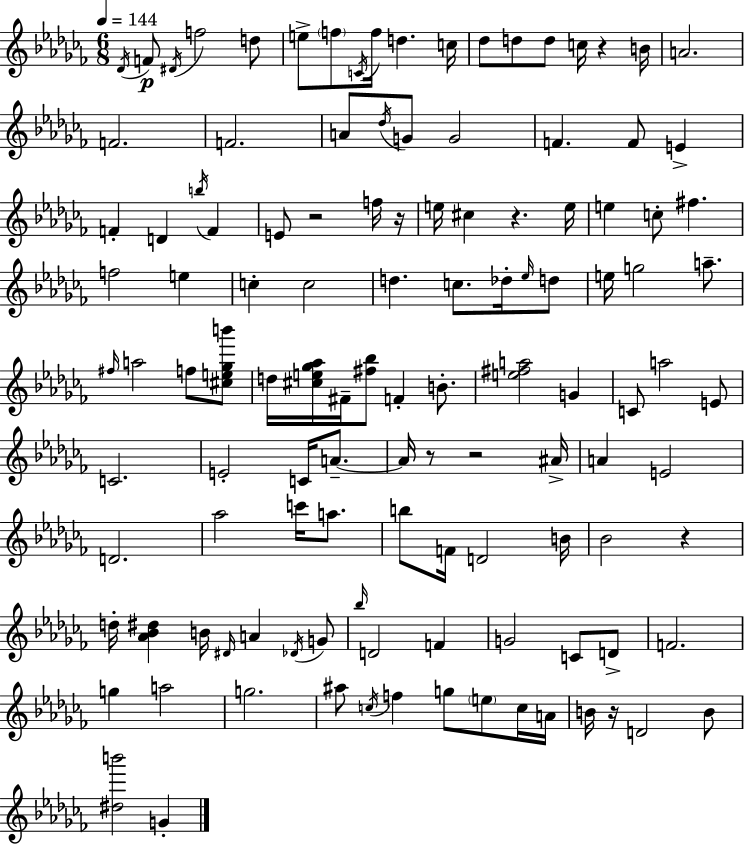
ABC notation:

X:1
T:
M:6/8
L:1/8
Q:1/4=144
K:Abm
{/D/2} !p!=F {/^D/2} =f4 =d | !accent!=e =f {/=C/2} =f/2 =d3 =c/2 | d =d =d =c/2 z2 =B/2 | =A6 |
=F6 | =F6 | =A {/d/2} =G =G4 | =F3 =F !accent!=E2 |
.=F2 =D2 {/=b/2} =F2 | =E z4 =f/2 z/2 | =e/2 ^c2 z3 =e/2 | =e2 .=c ^f3 |
=f4 =e2 | .=c2 =c4 | =d3 =c3/2 ._d/2 {e/2} =d | =e/2 =g4 !tenuto!=a3/2 |
{^f/2} =a4 =f [^c=eg=b'] | =d/2 [^c=ega]/2 !tenuto!^F/2 [^fb] .=F2 .=B3/2 | [=e^f=a]4 =G2 | =C =a4 =E |
=C6 | .=E4 =C/2 !tenuto!=A3/2- | =A/2 z z4 !accent!^A/2 | =A2 =E4 |
=D6 | a4 =c'/2 =a3/2 | =b =F/2 =D4 =B/2 | B4 z2 |
.=d/2 [AB^d]2 =B/2 {^D/2} =A2 {/_D/2} =G | {b/2} =D4 =F2 | =G4 =C !accent!=D | =F6 |
=g2 =a4 | =g6 | ^a {/=c/2} =f2 =g =e =c/2 =A/2 | =B/2 z/2 =D4 =B |
[^d=b']4 .=G2 |]